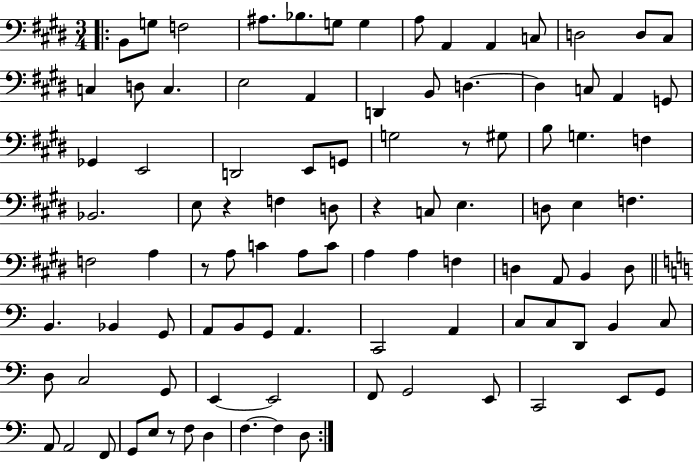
X:1
T:
M:3/4
L:1/8
K:E clef=bass
|: B,, =G, =F,4 | ^A,3/2 _B,3/2 =G, =G,2 | A, A,,2 A,,2 =C, | =D,4 =D, C, |
=C,2 =D, =C,3 | E,4 A,,2 | =D,,2 B,, =D,3- | =D,2 =C, A,,2 =G,, |
_G,,2 E,,4 | =D,,4 E,, =G,, | =G,4 z ^G, | B, =G,3 =F,2 |
_B,,6 | E, z2 =F,2 =D, | z2 =C, E,3 | =D, E,2 =F,3 |
=F,4 A,2 | z A, =C2 A, =C | A,2 A,2 =F,2 | =D,2 A,, B,,2 =D, ||
K:C clef=bass
B,,3 _B,,2 G,, | A,, B,, G,, A,,3 | C,,4 A,,2 | C, C, D,, B,,2 C, |
D, C,4 G,, | E,,2- E,,4 | F,, G,,4 E,, | C,,4 E,, G,, |
A,, A,,4 F,, | G,, E, z F, D,2 | F,3- F,2 D, :|